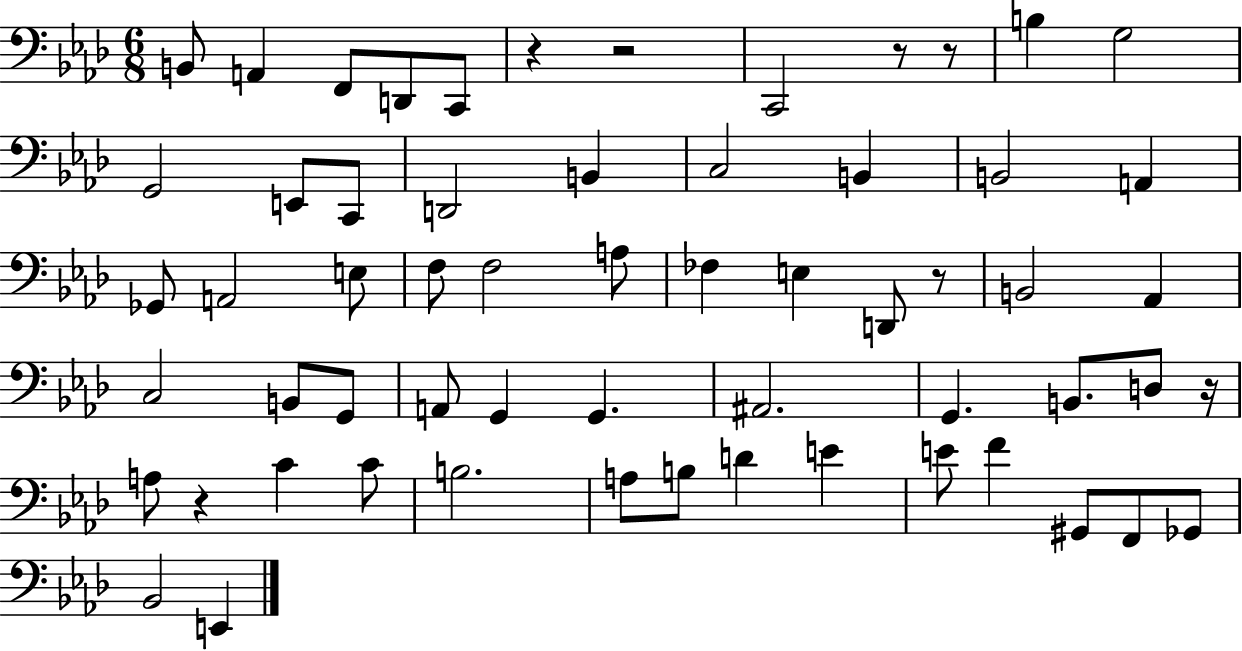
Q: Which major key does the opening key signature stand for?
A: Ab major